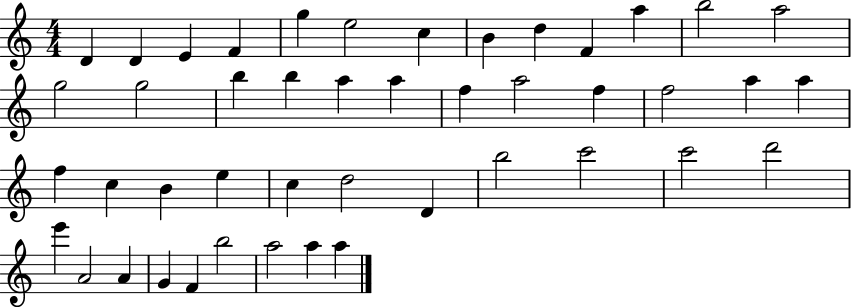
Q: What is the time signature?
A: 4/4